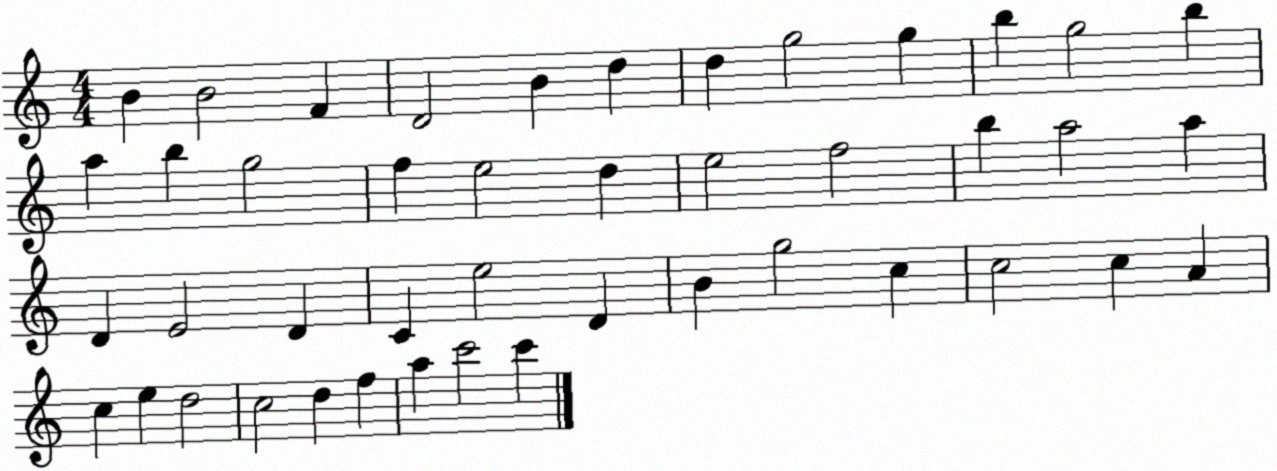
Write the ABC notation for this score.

X:1
T:
M:4/4
L:1/8
K:C
B2 B4 F2 | D4 B2 d2 | d2 g4 g2 | b2 g4 b2 |
a2 b2 g4 | f2 e4 d2 | e4 f4 | b2 a4 a2 |
D2 E4 D2 | C2 e4 D2 | B2 g4 c2 | c4 c2 A2 |
c2 e2 d4 | c4 d2 f2 | a2 c'4 c'2 |]